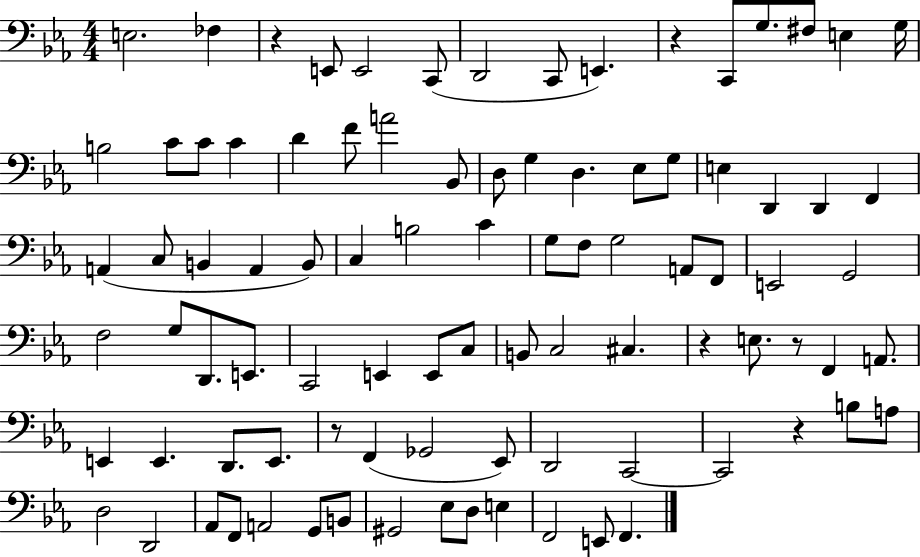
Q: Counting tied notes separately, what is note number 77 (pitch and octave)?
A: G2